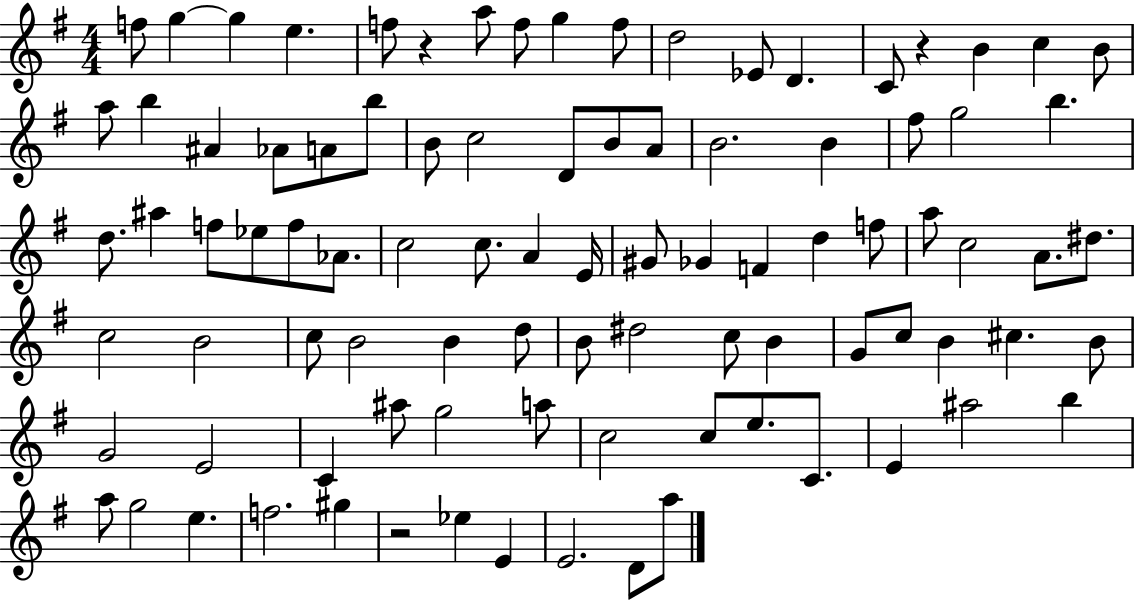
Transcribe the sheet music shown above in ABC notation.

X:1
T:
M:4/4
L:1/8
K:G
=f g2- g2 e3 | =f z2 a =f g2 =f | d4 _E D3 | C z2 B2 c2 B |
a b2 ^A2 _A =A b | B c4 D B A | B6 B2 | f g4 b3 |
d3/2 ^a2 =f _e =f _A3/2 | c4 c3/2 A2 E/2 | ^G _G2 =F2 d2 =f | a c4 A3/2 ^d3/2 |
c4 B4 | c B4 B2 d | B ^d4 c B2 | G c B2 ^c3 B |
G4 E4 | C2 ^a g4 =a | c4 c e3/2 C3/2 | E2 ^a4 b2 |
a g4 e3 | =f6 ^g2 | z4 _e2 =E2 | E6 D a |]